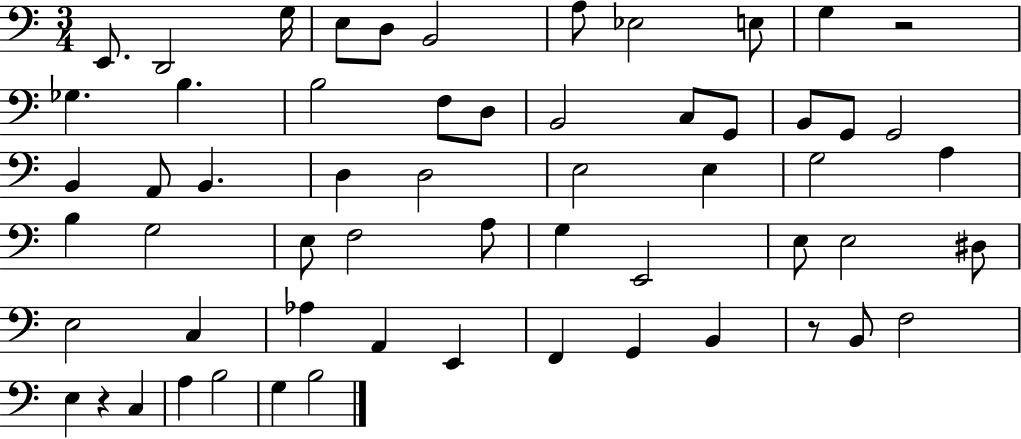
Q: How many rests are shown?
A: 3